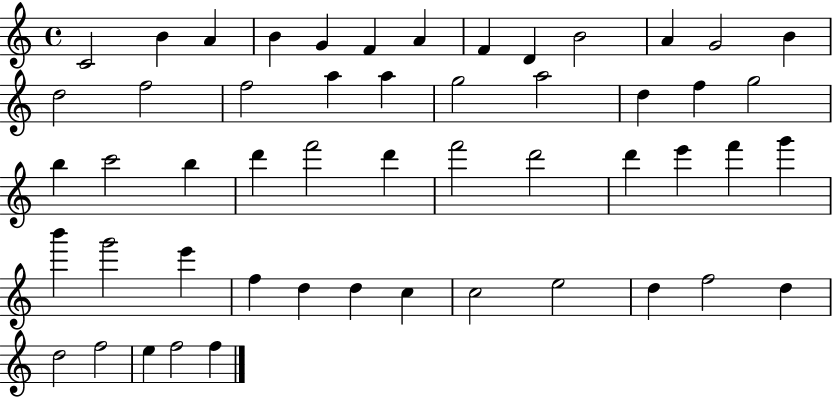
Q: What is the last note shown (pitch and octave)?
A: F5